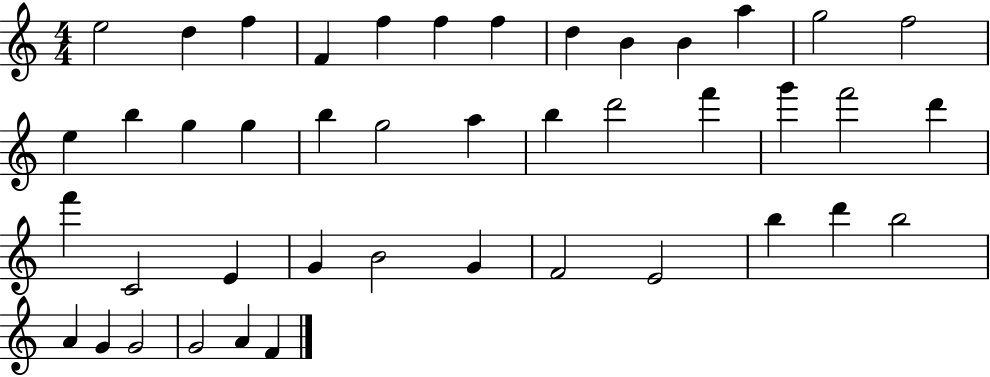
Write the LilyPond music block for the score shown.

{
  \clef treble
  \numericTimeSignature
  \time 4/4
  \key c \major
  e''2 d''4 f''4 | f'4 f''4 f''4 f''4 | d''4 b'4 b'4 a''4 | g''2 f''2 | \break e''4 b''4 g''4 g''4 | b''4 g''2 a''4 | b''4 d'''2 f'''4 | g'''4 f'''2 d'''4 | \break f'''4 c'2 e'4 | g'4 b'2 g'4 | f'2 e'2 | b''4 d'''4 b''2 | \break a'4 g'4 g'2 | g'2 a'4 f'4 | \bar "|."
}